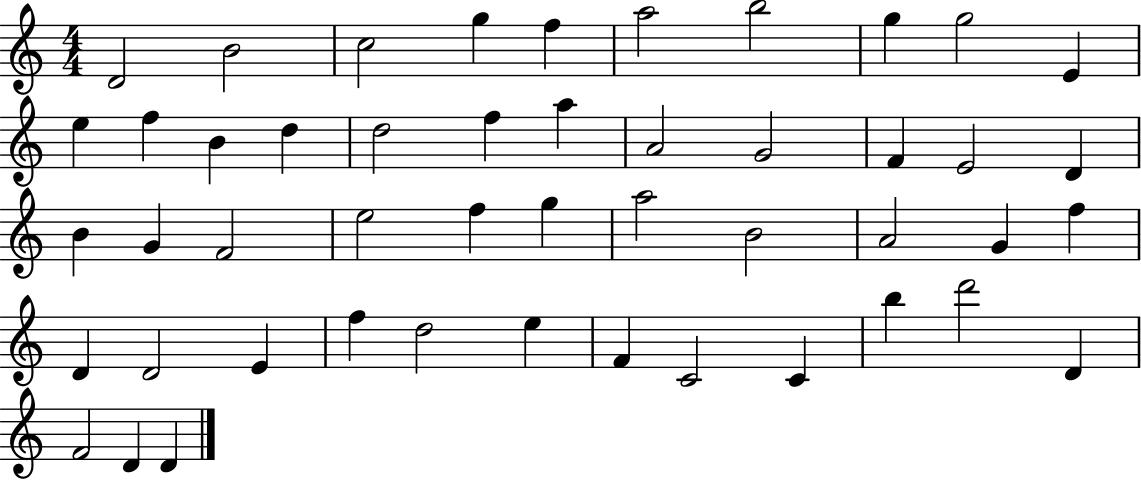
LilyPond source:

{
  \clef treble
  \numericTimeSignature
  \time 4/4
  \key c \major
  d'2 b'2 | c''2 g''4 f''4 | a''2 b''2 | g''4 g''2 e'4 | \break e''4 f''4 b'4 d''4 | d''2 f''4 a''4 | a'2 g'2 | f'4 e'2 d'4 | \break b'4 g'4 f'2 | e''2 f''4 g''4 | a''2 b'2 | a'2 g'4 f''4 | \break d'4 d'2 e'4 | f''4 d''2 e''4 | f'4 c'2 c'4 | b''4 d'''2 d'4 | \break f'2 d'4 d'4 | \bar "|."
}